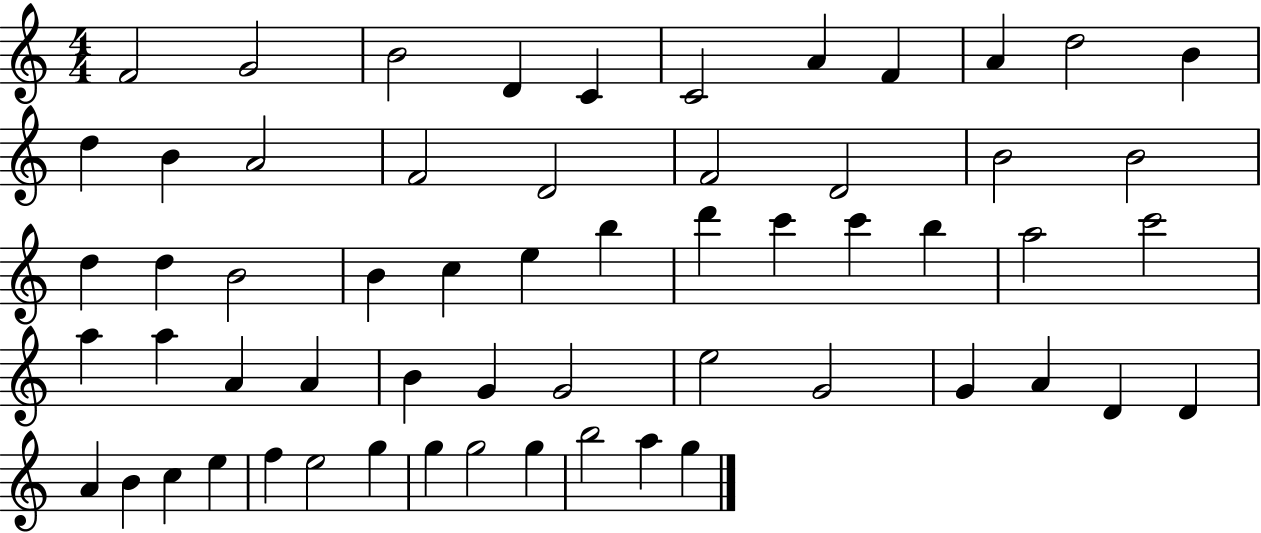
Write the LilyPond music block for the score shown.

{
  \clef treble
  \numericTimeSignature
  \time 4/4
  \key c \major
  f'2 g'2 | b'2 d'4 c'4 | c'2 a'4 f'4 | a'4 d''2 b'4 | \break d''4 b'4 a'2 | f'2 d'2 | f'2 d'2 | b'2 b'2 | \break d''4 d''4 b'2 | b'4 c''4 e''4 b''4 | d'''4 c'''4 c'''4 b''4 | a''2 c'''2 | \break a''4 a''4 a'4 a'4 | b'4 g'4 g'2 | e''2 g'2 | g'4 a'4 d'4 d'4 | \break a'4 b'4 c''4 e''4 | f''4 e''2 g''4 | g''4 g''2 g''4 | b''2 a''4 g''4 | \break \bar "|."
}